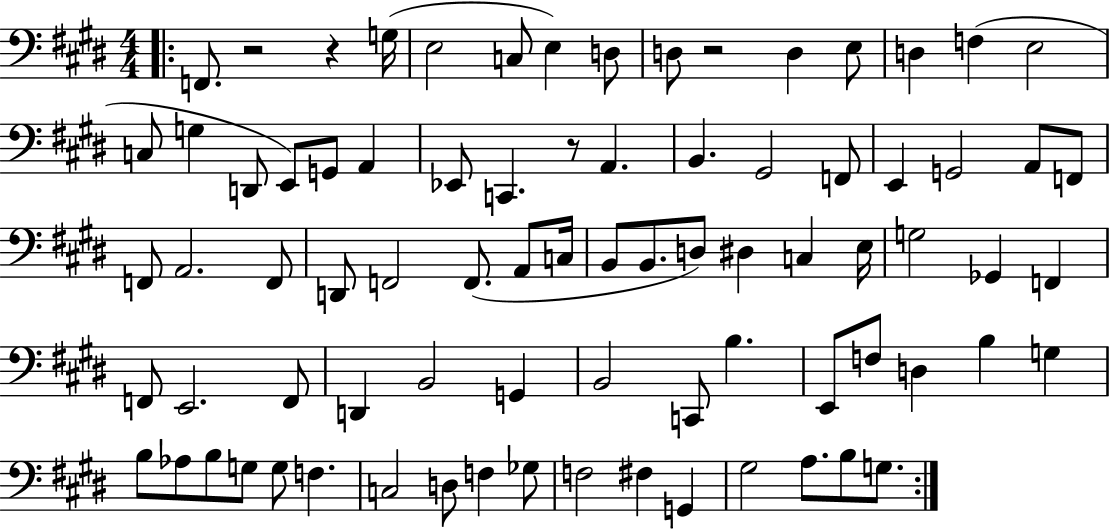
F2/e. R/h R/q G3/s E3/h C3/e E3/q D3/e D3/e R/h D3/q E3/e D3/q F3/q E3/h C3/e G3/q D2/e E2/e G2/e A2/q Eb2/e C2/q. R/e A2/q. B2/q. G#2/h F2/e E2/q G2/h A2/e F2/e F2/e A2/h. F2/e D2/e F2/h F2/e. A2/e C3/s B2/e B2/e. D3/e D#3/q C3/q E3/s G3/h Gb2/q F2/q F2/e E2/h. F2/e D2/q B2/h G2/q B2/h C2/e B3/q. E2/e F3/e D3/q B3/q G3/q B3/e Ab3/e B3/e G3/e G3/e F3/q. C3/h D3/e F3/q Gb3/e F3/h F#3/q G2/q G#3/h A3/e. B3/e G3/e.